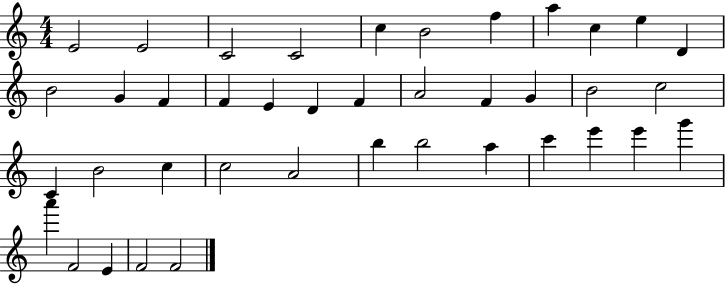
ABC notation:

X:1
T:
M:4/4
L:1/8
K:C
E4 E4 | C4 C4 | c2 B4 f2 | a2 c2 e2 D2 |
B4 G2 F2 | F2 E2 D2 F2 | A4 F2 G2 | B4 c4 |
C2 B4 c2 | c4 A4 | b2 b4 a2 | c'2 e'2 e'2 g'2 |
a'2 F4 E2 | F4 F4 |]